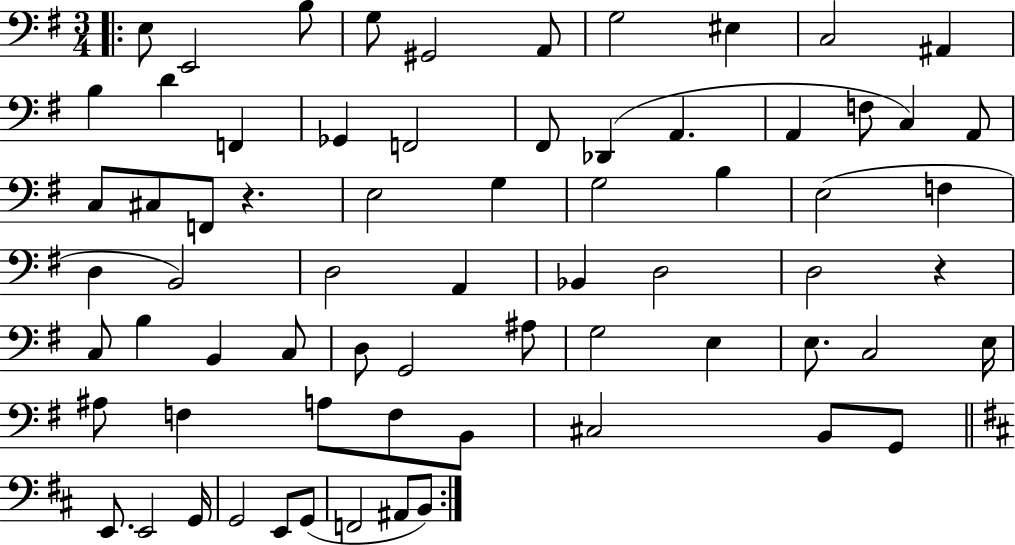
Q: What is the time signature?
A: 3/4